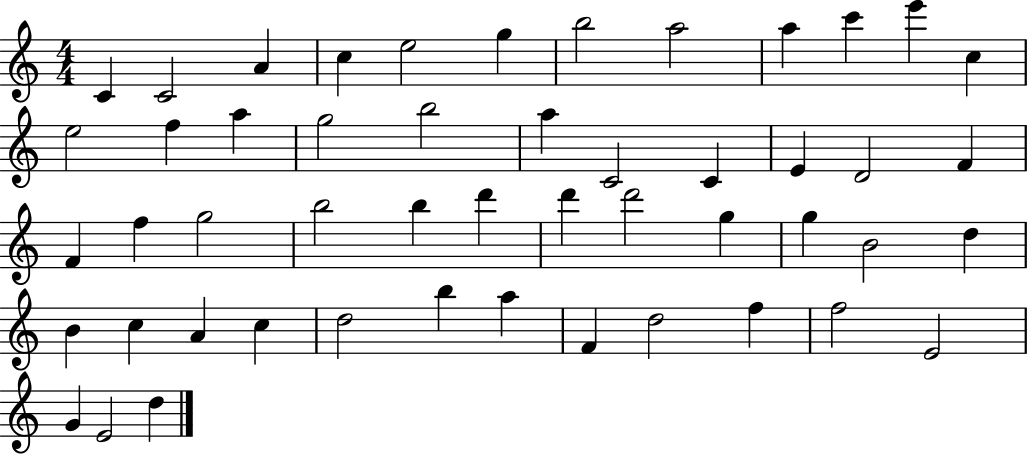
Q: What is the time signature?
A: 4/4